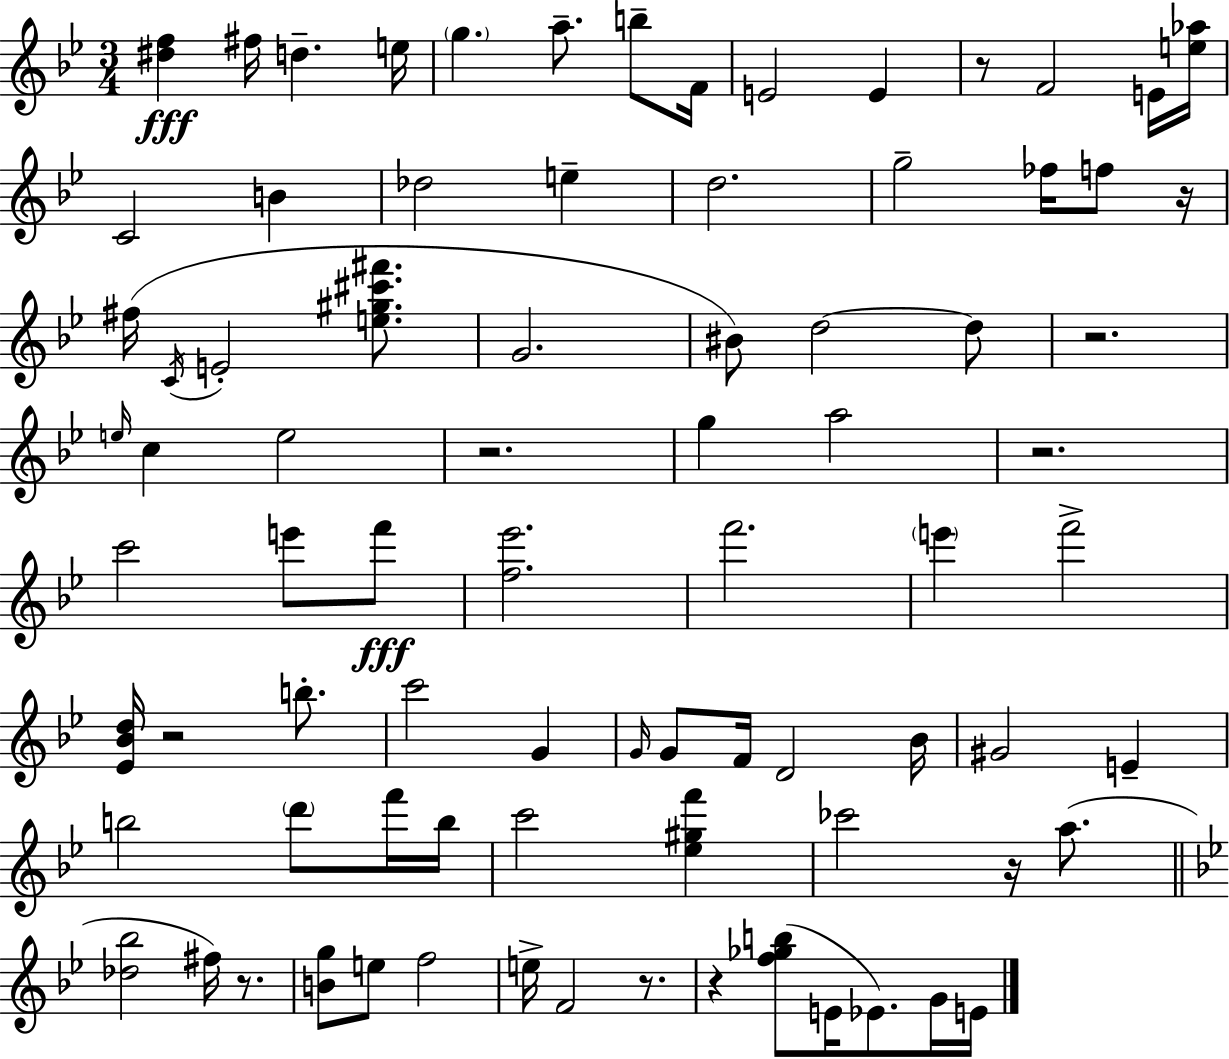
{
  \clef treble
  \numericTimeSignature
  \time 3/4
  \key g \minor
  <dis'' f''>4\fff fis''16 d''4.-- e''16 | \parenthesize g''4. a''8.-- b''8-- f'16 | e'2 e'4 | r8 f'2 e'16 <e'' aes''>16 | \break c'2 b'4 | des''2 e''4-- | d''2. | g''2-- fes''16 f''8 r16 | \break fis''16( \acciaccatura { c'16 } e'2-. <e'' gis'' cis''' fis'''>8. | g'2. | bis'8) d''2~ d''8 | r2. | \break \grace { e''16 } c''4 e''2 | r2. | g''4 a''2 | r2. | \break c'''2 e'''8 f'''8\fff | <f'' ees'''>2. | f'''2. | \parenthesize e'''4 f'''2-> | \break <ees' bes' d''>16 r2 b''8.-. | c'''2 g'4 | \grace { g'16 } g'8 f'16 d'2 bes'16 | gis'2 e'4-- | \break b''2 \parenthesize d'''8 f'''16 b''16 | c'''2 <ees'' gis'' f'''>4 | ces'''2 r16 a''8.( | \bar "||" \break \key bes \major <des'' bes''>2 fis''16) r8. | <b' g''>8 e''8 f''2 | e''16-> f'2 r8. | r4 <f'' ges'' b''>8( e'16 ees'8.) g'16 e'16 | \break \bar "|."
}